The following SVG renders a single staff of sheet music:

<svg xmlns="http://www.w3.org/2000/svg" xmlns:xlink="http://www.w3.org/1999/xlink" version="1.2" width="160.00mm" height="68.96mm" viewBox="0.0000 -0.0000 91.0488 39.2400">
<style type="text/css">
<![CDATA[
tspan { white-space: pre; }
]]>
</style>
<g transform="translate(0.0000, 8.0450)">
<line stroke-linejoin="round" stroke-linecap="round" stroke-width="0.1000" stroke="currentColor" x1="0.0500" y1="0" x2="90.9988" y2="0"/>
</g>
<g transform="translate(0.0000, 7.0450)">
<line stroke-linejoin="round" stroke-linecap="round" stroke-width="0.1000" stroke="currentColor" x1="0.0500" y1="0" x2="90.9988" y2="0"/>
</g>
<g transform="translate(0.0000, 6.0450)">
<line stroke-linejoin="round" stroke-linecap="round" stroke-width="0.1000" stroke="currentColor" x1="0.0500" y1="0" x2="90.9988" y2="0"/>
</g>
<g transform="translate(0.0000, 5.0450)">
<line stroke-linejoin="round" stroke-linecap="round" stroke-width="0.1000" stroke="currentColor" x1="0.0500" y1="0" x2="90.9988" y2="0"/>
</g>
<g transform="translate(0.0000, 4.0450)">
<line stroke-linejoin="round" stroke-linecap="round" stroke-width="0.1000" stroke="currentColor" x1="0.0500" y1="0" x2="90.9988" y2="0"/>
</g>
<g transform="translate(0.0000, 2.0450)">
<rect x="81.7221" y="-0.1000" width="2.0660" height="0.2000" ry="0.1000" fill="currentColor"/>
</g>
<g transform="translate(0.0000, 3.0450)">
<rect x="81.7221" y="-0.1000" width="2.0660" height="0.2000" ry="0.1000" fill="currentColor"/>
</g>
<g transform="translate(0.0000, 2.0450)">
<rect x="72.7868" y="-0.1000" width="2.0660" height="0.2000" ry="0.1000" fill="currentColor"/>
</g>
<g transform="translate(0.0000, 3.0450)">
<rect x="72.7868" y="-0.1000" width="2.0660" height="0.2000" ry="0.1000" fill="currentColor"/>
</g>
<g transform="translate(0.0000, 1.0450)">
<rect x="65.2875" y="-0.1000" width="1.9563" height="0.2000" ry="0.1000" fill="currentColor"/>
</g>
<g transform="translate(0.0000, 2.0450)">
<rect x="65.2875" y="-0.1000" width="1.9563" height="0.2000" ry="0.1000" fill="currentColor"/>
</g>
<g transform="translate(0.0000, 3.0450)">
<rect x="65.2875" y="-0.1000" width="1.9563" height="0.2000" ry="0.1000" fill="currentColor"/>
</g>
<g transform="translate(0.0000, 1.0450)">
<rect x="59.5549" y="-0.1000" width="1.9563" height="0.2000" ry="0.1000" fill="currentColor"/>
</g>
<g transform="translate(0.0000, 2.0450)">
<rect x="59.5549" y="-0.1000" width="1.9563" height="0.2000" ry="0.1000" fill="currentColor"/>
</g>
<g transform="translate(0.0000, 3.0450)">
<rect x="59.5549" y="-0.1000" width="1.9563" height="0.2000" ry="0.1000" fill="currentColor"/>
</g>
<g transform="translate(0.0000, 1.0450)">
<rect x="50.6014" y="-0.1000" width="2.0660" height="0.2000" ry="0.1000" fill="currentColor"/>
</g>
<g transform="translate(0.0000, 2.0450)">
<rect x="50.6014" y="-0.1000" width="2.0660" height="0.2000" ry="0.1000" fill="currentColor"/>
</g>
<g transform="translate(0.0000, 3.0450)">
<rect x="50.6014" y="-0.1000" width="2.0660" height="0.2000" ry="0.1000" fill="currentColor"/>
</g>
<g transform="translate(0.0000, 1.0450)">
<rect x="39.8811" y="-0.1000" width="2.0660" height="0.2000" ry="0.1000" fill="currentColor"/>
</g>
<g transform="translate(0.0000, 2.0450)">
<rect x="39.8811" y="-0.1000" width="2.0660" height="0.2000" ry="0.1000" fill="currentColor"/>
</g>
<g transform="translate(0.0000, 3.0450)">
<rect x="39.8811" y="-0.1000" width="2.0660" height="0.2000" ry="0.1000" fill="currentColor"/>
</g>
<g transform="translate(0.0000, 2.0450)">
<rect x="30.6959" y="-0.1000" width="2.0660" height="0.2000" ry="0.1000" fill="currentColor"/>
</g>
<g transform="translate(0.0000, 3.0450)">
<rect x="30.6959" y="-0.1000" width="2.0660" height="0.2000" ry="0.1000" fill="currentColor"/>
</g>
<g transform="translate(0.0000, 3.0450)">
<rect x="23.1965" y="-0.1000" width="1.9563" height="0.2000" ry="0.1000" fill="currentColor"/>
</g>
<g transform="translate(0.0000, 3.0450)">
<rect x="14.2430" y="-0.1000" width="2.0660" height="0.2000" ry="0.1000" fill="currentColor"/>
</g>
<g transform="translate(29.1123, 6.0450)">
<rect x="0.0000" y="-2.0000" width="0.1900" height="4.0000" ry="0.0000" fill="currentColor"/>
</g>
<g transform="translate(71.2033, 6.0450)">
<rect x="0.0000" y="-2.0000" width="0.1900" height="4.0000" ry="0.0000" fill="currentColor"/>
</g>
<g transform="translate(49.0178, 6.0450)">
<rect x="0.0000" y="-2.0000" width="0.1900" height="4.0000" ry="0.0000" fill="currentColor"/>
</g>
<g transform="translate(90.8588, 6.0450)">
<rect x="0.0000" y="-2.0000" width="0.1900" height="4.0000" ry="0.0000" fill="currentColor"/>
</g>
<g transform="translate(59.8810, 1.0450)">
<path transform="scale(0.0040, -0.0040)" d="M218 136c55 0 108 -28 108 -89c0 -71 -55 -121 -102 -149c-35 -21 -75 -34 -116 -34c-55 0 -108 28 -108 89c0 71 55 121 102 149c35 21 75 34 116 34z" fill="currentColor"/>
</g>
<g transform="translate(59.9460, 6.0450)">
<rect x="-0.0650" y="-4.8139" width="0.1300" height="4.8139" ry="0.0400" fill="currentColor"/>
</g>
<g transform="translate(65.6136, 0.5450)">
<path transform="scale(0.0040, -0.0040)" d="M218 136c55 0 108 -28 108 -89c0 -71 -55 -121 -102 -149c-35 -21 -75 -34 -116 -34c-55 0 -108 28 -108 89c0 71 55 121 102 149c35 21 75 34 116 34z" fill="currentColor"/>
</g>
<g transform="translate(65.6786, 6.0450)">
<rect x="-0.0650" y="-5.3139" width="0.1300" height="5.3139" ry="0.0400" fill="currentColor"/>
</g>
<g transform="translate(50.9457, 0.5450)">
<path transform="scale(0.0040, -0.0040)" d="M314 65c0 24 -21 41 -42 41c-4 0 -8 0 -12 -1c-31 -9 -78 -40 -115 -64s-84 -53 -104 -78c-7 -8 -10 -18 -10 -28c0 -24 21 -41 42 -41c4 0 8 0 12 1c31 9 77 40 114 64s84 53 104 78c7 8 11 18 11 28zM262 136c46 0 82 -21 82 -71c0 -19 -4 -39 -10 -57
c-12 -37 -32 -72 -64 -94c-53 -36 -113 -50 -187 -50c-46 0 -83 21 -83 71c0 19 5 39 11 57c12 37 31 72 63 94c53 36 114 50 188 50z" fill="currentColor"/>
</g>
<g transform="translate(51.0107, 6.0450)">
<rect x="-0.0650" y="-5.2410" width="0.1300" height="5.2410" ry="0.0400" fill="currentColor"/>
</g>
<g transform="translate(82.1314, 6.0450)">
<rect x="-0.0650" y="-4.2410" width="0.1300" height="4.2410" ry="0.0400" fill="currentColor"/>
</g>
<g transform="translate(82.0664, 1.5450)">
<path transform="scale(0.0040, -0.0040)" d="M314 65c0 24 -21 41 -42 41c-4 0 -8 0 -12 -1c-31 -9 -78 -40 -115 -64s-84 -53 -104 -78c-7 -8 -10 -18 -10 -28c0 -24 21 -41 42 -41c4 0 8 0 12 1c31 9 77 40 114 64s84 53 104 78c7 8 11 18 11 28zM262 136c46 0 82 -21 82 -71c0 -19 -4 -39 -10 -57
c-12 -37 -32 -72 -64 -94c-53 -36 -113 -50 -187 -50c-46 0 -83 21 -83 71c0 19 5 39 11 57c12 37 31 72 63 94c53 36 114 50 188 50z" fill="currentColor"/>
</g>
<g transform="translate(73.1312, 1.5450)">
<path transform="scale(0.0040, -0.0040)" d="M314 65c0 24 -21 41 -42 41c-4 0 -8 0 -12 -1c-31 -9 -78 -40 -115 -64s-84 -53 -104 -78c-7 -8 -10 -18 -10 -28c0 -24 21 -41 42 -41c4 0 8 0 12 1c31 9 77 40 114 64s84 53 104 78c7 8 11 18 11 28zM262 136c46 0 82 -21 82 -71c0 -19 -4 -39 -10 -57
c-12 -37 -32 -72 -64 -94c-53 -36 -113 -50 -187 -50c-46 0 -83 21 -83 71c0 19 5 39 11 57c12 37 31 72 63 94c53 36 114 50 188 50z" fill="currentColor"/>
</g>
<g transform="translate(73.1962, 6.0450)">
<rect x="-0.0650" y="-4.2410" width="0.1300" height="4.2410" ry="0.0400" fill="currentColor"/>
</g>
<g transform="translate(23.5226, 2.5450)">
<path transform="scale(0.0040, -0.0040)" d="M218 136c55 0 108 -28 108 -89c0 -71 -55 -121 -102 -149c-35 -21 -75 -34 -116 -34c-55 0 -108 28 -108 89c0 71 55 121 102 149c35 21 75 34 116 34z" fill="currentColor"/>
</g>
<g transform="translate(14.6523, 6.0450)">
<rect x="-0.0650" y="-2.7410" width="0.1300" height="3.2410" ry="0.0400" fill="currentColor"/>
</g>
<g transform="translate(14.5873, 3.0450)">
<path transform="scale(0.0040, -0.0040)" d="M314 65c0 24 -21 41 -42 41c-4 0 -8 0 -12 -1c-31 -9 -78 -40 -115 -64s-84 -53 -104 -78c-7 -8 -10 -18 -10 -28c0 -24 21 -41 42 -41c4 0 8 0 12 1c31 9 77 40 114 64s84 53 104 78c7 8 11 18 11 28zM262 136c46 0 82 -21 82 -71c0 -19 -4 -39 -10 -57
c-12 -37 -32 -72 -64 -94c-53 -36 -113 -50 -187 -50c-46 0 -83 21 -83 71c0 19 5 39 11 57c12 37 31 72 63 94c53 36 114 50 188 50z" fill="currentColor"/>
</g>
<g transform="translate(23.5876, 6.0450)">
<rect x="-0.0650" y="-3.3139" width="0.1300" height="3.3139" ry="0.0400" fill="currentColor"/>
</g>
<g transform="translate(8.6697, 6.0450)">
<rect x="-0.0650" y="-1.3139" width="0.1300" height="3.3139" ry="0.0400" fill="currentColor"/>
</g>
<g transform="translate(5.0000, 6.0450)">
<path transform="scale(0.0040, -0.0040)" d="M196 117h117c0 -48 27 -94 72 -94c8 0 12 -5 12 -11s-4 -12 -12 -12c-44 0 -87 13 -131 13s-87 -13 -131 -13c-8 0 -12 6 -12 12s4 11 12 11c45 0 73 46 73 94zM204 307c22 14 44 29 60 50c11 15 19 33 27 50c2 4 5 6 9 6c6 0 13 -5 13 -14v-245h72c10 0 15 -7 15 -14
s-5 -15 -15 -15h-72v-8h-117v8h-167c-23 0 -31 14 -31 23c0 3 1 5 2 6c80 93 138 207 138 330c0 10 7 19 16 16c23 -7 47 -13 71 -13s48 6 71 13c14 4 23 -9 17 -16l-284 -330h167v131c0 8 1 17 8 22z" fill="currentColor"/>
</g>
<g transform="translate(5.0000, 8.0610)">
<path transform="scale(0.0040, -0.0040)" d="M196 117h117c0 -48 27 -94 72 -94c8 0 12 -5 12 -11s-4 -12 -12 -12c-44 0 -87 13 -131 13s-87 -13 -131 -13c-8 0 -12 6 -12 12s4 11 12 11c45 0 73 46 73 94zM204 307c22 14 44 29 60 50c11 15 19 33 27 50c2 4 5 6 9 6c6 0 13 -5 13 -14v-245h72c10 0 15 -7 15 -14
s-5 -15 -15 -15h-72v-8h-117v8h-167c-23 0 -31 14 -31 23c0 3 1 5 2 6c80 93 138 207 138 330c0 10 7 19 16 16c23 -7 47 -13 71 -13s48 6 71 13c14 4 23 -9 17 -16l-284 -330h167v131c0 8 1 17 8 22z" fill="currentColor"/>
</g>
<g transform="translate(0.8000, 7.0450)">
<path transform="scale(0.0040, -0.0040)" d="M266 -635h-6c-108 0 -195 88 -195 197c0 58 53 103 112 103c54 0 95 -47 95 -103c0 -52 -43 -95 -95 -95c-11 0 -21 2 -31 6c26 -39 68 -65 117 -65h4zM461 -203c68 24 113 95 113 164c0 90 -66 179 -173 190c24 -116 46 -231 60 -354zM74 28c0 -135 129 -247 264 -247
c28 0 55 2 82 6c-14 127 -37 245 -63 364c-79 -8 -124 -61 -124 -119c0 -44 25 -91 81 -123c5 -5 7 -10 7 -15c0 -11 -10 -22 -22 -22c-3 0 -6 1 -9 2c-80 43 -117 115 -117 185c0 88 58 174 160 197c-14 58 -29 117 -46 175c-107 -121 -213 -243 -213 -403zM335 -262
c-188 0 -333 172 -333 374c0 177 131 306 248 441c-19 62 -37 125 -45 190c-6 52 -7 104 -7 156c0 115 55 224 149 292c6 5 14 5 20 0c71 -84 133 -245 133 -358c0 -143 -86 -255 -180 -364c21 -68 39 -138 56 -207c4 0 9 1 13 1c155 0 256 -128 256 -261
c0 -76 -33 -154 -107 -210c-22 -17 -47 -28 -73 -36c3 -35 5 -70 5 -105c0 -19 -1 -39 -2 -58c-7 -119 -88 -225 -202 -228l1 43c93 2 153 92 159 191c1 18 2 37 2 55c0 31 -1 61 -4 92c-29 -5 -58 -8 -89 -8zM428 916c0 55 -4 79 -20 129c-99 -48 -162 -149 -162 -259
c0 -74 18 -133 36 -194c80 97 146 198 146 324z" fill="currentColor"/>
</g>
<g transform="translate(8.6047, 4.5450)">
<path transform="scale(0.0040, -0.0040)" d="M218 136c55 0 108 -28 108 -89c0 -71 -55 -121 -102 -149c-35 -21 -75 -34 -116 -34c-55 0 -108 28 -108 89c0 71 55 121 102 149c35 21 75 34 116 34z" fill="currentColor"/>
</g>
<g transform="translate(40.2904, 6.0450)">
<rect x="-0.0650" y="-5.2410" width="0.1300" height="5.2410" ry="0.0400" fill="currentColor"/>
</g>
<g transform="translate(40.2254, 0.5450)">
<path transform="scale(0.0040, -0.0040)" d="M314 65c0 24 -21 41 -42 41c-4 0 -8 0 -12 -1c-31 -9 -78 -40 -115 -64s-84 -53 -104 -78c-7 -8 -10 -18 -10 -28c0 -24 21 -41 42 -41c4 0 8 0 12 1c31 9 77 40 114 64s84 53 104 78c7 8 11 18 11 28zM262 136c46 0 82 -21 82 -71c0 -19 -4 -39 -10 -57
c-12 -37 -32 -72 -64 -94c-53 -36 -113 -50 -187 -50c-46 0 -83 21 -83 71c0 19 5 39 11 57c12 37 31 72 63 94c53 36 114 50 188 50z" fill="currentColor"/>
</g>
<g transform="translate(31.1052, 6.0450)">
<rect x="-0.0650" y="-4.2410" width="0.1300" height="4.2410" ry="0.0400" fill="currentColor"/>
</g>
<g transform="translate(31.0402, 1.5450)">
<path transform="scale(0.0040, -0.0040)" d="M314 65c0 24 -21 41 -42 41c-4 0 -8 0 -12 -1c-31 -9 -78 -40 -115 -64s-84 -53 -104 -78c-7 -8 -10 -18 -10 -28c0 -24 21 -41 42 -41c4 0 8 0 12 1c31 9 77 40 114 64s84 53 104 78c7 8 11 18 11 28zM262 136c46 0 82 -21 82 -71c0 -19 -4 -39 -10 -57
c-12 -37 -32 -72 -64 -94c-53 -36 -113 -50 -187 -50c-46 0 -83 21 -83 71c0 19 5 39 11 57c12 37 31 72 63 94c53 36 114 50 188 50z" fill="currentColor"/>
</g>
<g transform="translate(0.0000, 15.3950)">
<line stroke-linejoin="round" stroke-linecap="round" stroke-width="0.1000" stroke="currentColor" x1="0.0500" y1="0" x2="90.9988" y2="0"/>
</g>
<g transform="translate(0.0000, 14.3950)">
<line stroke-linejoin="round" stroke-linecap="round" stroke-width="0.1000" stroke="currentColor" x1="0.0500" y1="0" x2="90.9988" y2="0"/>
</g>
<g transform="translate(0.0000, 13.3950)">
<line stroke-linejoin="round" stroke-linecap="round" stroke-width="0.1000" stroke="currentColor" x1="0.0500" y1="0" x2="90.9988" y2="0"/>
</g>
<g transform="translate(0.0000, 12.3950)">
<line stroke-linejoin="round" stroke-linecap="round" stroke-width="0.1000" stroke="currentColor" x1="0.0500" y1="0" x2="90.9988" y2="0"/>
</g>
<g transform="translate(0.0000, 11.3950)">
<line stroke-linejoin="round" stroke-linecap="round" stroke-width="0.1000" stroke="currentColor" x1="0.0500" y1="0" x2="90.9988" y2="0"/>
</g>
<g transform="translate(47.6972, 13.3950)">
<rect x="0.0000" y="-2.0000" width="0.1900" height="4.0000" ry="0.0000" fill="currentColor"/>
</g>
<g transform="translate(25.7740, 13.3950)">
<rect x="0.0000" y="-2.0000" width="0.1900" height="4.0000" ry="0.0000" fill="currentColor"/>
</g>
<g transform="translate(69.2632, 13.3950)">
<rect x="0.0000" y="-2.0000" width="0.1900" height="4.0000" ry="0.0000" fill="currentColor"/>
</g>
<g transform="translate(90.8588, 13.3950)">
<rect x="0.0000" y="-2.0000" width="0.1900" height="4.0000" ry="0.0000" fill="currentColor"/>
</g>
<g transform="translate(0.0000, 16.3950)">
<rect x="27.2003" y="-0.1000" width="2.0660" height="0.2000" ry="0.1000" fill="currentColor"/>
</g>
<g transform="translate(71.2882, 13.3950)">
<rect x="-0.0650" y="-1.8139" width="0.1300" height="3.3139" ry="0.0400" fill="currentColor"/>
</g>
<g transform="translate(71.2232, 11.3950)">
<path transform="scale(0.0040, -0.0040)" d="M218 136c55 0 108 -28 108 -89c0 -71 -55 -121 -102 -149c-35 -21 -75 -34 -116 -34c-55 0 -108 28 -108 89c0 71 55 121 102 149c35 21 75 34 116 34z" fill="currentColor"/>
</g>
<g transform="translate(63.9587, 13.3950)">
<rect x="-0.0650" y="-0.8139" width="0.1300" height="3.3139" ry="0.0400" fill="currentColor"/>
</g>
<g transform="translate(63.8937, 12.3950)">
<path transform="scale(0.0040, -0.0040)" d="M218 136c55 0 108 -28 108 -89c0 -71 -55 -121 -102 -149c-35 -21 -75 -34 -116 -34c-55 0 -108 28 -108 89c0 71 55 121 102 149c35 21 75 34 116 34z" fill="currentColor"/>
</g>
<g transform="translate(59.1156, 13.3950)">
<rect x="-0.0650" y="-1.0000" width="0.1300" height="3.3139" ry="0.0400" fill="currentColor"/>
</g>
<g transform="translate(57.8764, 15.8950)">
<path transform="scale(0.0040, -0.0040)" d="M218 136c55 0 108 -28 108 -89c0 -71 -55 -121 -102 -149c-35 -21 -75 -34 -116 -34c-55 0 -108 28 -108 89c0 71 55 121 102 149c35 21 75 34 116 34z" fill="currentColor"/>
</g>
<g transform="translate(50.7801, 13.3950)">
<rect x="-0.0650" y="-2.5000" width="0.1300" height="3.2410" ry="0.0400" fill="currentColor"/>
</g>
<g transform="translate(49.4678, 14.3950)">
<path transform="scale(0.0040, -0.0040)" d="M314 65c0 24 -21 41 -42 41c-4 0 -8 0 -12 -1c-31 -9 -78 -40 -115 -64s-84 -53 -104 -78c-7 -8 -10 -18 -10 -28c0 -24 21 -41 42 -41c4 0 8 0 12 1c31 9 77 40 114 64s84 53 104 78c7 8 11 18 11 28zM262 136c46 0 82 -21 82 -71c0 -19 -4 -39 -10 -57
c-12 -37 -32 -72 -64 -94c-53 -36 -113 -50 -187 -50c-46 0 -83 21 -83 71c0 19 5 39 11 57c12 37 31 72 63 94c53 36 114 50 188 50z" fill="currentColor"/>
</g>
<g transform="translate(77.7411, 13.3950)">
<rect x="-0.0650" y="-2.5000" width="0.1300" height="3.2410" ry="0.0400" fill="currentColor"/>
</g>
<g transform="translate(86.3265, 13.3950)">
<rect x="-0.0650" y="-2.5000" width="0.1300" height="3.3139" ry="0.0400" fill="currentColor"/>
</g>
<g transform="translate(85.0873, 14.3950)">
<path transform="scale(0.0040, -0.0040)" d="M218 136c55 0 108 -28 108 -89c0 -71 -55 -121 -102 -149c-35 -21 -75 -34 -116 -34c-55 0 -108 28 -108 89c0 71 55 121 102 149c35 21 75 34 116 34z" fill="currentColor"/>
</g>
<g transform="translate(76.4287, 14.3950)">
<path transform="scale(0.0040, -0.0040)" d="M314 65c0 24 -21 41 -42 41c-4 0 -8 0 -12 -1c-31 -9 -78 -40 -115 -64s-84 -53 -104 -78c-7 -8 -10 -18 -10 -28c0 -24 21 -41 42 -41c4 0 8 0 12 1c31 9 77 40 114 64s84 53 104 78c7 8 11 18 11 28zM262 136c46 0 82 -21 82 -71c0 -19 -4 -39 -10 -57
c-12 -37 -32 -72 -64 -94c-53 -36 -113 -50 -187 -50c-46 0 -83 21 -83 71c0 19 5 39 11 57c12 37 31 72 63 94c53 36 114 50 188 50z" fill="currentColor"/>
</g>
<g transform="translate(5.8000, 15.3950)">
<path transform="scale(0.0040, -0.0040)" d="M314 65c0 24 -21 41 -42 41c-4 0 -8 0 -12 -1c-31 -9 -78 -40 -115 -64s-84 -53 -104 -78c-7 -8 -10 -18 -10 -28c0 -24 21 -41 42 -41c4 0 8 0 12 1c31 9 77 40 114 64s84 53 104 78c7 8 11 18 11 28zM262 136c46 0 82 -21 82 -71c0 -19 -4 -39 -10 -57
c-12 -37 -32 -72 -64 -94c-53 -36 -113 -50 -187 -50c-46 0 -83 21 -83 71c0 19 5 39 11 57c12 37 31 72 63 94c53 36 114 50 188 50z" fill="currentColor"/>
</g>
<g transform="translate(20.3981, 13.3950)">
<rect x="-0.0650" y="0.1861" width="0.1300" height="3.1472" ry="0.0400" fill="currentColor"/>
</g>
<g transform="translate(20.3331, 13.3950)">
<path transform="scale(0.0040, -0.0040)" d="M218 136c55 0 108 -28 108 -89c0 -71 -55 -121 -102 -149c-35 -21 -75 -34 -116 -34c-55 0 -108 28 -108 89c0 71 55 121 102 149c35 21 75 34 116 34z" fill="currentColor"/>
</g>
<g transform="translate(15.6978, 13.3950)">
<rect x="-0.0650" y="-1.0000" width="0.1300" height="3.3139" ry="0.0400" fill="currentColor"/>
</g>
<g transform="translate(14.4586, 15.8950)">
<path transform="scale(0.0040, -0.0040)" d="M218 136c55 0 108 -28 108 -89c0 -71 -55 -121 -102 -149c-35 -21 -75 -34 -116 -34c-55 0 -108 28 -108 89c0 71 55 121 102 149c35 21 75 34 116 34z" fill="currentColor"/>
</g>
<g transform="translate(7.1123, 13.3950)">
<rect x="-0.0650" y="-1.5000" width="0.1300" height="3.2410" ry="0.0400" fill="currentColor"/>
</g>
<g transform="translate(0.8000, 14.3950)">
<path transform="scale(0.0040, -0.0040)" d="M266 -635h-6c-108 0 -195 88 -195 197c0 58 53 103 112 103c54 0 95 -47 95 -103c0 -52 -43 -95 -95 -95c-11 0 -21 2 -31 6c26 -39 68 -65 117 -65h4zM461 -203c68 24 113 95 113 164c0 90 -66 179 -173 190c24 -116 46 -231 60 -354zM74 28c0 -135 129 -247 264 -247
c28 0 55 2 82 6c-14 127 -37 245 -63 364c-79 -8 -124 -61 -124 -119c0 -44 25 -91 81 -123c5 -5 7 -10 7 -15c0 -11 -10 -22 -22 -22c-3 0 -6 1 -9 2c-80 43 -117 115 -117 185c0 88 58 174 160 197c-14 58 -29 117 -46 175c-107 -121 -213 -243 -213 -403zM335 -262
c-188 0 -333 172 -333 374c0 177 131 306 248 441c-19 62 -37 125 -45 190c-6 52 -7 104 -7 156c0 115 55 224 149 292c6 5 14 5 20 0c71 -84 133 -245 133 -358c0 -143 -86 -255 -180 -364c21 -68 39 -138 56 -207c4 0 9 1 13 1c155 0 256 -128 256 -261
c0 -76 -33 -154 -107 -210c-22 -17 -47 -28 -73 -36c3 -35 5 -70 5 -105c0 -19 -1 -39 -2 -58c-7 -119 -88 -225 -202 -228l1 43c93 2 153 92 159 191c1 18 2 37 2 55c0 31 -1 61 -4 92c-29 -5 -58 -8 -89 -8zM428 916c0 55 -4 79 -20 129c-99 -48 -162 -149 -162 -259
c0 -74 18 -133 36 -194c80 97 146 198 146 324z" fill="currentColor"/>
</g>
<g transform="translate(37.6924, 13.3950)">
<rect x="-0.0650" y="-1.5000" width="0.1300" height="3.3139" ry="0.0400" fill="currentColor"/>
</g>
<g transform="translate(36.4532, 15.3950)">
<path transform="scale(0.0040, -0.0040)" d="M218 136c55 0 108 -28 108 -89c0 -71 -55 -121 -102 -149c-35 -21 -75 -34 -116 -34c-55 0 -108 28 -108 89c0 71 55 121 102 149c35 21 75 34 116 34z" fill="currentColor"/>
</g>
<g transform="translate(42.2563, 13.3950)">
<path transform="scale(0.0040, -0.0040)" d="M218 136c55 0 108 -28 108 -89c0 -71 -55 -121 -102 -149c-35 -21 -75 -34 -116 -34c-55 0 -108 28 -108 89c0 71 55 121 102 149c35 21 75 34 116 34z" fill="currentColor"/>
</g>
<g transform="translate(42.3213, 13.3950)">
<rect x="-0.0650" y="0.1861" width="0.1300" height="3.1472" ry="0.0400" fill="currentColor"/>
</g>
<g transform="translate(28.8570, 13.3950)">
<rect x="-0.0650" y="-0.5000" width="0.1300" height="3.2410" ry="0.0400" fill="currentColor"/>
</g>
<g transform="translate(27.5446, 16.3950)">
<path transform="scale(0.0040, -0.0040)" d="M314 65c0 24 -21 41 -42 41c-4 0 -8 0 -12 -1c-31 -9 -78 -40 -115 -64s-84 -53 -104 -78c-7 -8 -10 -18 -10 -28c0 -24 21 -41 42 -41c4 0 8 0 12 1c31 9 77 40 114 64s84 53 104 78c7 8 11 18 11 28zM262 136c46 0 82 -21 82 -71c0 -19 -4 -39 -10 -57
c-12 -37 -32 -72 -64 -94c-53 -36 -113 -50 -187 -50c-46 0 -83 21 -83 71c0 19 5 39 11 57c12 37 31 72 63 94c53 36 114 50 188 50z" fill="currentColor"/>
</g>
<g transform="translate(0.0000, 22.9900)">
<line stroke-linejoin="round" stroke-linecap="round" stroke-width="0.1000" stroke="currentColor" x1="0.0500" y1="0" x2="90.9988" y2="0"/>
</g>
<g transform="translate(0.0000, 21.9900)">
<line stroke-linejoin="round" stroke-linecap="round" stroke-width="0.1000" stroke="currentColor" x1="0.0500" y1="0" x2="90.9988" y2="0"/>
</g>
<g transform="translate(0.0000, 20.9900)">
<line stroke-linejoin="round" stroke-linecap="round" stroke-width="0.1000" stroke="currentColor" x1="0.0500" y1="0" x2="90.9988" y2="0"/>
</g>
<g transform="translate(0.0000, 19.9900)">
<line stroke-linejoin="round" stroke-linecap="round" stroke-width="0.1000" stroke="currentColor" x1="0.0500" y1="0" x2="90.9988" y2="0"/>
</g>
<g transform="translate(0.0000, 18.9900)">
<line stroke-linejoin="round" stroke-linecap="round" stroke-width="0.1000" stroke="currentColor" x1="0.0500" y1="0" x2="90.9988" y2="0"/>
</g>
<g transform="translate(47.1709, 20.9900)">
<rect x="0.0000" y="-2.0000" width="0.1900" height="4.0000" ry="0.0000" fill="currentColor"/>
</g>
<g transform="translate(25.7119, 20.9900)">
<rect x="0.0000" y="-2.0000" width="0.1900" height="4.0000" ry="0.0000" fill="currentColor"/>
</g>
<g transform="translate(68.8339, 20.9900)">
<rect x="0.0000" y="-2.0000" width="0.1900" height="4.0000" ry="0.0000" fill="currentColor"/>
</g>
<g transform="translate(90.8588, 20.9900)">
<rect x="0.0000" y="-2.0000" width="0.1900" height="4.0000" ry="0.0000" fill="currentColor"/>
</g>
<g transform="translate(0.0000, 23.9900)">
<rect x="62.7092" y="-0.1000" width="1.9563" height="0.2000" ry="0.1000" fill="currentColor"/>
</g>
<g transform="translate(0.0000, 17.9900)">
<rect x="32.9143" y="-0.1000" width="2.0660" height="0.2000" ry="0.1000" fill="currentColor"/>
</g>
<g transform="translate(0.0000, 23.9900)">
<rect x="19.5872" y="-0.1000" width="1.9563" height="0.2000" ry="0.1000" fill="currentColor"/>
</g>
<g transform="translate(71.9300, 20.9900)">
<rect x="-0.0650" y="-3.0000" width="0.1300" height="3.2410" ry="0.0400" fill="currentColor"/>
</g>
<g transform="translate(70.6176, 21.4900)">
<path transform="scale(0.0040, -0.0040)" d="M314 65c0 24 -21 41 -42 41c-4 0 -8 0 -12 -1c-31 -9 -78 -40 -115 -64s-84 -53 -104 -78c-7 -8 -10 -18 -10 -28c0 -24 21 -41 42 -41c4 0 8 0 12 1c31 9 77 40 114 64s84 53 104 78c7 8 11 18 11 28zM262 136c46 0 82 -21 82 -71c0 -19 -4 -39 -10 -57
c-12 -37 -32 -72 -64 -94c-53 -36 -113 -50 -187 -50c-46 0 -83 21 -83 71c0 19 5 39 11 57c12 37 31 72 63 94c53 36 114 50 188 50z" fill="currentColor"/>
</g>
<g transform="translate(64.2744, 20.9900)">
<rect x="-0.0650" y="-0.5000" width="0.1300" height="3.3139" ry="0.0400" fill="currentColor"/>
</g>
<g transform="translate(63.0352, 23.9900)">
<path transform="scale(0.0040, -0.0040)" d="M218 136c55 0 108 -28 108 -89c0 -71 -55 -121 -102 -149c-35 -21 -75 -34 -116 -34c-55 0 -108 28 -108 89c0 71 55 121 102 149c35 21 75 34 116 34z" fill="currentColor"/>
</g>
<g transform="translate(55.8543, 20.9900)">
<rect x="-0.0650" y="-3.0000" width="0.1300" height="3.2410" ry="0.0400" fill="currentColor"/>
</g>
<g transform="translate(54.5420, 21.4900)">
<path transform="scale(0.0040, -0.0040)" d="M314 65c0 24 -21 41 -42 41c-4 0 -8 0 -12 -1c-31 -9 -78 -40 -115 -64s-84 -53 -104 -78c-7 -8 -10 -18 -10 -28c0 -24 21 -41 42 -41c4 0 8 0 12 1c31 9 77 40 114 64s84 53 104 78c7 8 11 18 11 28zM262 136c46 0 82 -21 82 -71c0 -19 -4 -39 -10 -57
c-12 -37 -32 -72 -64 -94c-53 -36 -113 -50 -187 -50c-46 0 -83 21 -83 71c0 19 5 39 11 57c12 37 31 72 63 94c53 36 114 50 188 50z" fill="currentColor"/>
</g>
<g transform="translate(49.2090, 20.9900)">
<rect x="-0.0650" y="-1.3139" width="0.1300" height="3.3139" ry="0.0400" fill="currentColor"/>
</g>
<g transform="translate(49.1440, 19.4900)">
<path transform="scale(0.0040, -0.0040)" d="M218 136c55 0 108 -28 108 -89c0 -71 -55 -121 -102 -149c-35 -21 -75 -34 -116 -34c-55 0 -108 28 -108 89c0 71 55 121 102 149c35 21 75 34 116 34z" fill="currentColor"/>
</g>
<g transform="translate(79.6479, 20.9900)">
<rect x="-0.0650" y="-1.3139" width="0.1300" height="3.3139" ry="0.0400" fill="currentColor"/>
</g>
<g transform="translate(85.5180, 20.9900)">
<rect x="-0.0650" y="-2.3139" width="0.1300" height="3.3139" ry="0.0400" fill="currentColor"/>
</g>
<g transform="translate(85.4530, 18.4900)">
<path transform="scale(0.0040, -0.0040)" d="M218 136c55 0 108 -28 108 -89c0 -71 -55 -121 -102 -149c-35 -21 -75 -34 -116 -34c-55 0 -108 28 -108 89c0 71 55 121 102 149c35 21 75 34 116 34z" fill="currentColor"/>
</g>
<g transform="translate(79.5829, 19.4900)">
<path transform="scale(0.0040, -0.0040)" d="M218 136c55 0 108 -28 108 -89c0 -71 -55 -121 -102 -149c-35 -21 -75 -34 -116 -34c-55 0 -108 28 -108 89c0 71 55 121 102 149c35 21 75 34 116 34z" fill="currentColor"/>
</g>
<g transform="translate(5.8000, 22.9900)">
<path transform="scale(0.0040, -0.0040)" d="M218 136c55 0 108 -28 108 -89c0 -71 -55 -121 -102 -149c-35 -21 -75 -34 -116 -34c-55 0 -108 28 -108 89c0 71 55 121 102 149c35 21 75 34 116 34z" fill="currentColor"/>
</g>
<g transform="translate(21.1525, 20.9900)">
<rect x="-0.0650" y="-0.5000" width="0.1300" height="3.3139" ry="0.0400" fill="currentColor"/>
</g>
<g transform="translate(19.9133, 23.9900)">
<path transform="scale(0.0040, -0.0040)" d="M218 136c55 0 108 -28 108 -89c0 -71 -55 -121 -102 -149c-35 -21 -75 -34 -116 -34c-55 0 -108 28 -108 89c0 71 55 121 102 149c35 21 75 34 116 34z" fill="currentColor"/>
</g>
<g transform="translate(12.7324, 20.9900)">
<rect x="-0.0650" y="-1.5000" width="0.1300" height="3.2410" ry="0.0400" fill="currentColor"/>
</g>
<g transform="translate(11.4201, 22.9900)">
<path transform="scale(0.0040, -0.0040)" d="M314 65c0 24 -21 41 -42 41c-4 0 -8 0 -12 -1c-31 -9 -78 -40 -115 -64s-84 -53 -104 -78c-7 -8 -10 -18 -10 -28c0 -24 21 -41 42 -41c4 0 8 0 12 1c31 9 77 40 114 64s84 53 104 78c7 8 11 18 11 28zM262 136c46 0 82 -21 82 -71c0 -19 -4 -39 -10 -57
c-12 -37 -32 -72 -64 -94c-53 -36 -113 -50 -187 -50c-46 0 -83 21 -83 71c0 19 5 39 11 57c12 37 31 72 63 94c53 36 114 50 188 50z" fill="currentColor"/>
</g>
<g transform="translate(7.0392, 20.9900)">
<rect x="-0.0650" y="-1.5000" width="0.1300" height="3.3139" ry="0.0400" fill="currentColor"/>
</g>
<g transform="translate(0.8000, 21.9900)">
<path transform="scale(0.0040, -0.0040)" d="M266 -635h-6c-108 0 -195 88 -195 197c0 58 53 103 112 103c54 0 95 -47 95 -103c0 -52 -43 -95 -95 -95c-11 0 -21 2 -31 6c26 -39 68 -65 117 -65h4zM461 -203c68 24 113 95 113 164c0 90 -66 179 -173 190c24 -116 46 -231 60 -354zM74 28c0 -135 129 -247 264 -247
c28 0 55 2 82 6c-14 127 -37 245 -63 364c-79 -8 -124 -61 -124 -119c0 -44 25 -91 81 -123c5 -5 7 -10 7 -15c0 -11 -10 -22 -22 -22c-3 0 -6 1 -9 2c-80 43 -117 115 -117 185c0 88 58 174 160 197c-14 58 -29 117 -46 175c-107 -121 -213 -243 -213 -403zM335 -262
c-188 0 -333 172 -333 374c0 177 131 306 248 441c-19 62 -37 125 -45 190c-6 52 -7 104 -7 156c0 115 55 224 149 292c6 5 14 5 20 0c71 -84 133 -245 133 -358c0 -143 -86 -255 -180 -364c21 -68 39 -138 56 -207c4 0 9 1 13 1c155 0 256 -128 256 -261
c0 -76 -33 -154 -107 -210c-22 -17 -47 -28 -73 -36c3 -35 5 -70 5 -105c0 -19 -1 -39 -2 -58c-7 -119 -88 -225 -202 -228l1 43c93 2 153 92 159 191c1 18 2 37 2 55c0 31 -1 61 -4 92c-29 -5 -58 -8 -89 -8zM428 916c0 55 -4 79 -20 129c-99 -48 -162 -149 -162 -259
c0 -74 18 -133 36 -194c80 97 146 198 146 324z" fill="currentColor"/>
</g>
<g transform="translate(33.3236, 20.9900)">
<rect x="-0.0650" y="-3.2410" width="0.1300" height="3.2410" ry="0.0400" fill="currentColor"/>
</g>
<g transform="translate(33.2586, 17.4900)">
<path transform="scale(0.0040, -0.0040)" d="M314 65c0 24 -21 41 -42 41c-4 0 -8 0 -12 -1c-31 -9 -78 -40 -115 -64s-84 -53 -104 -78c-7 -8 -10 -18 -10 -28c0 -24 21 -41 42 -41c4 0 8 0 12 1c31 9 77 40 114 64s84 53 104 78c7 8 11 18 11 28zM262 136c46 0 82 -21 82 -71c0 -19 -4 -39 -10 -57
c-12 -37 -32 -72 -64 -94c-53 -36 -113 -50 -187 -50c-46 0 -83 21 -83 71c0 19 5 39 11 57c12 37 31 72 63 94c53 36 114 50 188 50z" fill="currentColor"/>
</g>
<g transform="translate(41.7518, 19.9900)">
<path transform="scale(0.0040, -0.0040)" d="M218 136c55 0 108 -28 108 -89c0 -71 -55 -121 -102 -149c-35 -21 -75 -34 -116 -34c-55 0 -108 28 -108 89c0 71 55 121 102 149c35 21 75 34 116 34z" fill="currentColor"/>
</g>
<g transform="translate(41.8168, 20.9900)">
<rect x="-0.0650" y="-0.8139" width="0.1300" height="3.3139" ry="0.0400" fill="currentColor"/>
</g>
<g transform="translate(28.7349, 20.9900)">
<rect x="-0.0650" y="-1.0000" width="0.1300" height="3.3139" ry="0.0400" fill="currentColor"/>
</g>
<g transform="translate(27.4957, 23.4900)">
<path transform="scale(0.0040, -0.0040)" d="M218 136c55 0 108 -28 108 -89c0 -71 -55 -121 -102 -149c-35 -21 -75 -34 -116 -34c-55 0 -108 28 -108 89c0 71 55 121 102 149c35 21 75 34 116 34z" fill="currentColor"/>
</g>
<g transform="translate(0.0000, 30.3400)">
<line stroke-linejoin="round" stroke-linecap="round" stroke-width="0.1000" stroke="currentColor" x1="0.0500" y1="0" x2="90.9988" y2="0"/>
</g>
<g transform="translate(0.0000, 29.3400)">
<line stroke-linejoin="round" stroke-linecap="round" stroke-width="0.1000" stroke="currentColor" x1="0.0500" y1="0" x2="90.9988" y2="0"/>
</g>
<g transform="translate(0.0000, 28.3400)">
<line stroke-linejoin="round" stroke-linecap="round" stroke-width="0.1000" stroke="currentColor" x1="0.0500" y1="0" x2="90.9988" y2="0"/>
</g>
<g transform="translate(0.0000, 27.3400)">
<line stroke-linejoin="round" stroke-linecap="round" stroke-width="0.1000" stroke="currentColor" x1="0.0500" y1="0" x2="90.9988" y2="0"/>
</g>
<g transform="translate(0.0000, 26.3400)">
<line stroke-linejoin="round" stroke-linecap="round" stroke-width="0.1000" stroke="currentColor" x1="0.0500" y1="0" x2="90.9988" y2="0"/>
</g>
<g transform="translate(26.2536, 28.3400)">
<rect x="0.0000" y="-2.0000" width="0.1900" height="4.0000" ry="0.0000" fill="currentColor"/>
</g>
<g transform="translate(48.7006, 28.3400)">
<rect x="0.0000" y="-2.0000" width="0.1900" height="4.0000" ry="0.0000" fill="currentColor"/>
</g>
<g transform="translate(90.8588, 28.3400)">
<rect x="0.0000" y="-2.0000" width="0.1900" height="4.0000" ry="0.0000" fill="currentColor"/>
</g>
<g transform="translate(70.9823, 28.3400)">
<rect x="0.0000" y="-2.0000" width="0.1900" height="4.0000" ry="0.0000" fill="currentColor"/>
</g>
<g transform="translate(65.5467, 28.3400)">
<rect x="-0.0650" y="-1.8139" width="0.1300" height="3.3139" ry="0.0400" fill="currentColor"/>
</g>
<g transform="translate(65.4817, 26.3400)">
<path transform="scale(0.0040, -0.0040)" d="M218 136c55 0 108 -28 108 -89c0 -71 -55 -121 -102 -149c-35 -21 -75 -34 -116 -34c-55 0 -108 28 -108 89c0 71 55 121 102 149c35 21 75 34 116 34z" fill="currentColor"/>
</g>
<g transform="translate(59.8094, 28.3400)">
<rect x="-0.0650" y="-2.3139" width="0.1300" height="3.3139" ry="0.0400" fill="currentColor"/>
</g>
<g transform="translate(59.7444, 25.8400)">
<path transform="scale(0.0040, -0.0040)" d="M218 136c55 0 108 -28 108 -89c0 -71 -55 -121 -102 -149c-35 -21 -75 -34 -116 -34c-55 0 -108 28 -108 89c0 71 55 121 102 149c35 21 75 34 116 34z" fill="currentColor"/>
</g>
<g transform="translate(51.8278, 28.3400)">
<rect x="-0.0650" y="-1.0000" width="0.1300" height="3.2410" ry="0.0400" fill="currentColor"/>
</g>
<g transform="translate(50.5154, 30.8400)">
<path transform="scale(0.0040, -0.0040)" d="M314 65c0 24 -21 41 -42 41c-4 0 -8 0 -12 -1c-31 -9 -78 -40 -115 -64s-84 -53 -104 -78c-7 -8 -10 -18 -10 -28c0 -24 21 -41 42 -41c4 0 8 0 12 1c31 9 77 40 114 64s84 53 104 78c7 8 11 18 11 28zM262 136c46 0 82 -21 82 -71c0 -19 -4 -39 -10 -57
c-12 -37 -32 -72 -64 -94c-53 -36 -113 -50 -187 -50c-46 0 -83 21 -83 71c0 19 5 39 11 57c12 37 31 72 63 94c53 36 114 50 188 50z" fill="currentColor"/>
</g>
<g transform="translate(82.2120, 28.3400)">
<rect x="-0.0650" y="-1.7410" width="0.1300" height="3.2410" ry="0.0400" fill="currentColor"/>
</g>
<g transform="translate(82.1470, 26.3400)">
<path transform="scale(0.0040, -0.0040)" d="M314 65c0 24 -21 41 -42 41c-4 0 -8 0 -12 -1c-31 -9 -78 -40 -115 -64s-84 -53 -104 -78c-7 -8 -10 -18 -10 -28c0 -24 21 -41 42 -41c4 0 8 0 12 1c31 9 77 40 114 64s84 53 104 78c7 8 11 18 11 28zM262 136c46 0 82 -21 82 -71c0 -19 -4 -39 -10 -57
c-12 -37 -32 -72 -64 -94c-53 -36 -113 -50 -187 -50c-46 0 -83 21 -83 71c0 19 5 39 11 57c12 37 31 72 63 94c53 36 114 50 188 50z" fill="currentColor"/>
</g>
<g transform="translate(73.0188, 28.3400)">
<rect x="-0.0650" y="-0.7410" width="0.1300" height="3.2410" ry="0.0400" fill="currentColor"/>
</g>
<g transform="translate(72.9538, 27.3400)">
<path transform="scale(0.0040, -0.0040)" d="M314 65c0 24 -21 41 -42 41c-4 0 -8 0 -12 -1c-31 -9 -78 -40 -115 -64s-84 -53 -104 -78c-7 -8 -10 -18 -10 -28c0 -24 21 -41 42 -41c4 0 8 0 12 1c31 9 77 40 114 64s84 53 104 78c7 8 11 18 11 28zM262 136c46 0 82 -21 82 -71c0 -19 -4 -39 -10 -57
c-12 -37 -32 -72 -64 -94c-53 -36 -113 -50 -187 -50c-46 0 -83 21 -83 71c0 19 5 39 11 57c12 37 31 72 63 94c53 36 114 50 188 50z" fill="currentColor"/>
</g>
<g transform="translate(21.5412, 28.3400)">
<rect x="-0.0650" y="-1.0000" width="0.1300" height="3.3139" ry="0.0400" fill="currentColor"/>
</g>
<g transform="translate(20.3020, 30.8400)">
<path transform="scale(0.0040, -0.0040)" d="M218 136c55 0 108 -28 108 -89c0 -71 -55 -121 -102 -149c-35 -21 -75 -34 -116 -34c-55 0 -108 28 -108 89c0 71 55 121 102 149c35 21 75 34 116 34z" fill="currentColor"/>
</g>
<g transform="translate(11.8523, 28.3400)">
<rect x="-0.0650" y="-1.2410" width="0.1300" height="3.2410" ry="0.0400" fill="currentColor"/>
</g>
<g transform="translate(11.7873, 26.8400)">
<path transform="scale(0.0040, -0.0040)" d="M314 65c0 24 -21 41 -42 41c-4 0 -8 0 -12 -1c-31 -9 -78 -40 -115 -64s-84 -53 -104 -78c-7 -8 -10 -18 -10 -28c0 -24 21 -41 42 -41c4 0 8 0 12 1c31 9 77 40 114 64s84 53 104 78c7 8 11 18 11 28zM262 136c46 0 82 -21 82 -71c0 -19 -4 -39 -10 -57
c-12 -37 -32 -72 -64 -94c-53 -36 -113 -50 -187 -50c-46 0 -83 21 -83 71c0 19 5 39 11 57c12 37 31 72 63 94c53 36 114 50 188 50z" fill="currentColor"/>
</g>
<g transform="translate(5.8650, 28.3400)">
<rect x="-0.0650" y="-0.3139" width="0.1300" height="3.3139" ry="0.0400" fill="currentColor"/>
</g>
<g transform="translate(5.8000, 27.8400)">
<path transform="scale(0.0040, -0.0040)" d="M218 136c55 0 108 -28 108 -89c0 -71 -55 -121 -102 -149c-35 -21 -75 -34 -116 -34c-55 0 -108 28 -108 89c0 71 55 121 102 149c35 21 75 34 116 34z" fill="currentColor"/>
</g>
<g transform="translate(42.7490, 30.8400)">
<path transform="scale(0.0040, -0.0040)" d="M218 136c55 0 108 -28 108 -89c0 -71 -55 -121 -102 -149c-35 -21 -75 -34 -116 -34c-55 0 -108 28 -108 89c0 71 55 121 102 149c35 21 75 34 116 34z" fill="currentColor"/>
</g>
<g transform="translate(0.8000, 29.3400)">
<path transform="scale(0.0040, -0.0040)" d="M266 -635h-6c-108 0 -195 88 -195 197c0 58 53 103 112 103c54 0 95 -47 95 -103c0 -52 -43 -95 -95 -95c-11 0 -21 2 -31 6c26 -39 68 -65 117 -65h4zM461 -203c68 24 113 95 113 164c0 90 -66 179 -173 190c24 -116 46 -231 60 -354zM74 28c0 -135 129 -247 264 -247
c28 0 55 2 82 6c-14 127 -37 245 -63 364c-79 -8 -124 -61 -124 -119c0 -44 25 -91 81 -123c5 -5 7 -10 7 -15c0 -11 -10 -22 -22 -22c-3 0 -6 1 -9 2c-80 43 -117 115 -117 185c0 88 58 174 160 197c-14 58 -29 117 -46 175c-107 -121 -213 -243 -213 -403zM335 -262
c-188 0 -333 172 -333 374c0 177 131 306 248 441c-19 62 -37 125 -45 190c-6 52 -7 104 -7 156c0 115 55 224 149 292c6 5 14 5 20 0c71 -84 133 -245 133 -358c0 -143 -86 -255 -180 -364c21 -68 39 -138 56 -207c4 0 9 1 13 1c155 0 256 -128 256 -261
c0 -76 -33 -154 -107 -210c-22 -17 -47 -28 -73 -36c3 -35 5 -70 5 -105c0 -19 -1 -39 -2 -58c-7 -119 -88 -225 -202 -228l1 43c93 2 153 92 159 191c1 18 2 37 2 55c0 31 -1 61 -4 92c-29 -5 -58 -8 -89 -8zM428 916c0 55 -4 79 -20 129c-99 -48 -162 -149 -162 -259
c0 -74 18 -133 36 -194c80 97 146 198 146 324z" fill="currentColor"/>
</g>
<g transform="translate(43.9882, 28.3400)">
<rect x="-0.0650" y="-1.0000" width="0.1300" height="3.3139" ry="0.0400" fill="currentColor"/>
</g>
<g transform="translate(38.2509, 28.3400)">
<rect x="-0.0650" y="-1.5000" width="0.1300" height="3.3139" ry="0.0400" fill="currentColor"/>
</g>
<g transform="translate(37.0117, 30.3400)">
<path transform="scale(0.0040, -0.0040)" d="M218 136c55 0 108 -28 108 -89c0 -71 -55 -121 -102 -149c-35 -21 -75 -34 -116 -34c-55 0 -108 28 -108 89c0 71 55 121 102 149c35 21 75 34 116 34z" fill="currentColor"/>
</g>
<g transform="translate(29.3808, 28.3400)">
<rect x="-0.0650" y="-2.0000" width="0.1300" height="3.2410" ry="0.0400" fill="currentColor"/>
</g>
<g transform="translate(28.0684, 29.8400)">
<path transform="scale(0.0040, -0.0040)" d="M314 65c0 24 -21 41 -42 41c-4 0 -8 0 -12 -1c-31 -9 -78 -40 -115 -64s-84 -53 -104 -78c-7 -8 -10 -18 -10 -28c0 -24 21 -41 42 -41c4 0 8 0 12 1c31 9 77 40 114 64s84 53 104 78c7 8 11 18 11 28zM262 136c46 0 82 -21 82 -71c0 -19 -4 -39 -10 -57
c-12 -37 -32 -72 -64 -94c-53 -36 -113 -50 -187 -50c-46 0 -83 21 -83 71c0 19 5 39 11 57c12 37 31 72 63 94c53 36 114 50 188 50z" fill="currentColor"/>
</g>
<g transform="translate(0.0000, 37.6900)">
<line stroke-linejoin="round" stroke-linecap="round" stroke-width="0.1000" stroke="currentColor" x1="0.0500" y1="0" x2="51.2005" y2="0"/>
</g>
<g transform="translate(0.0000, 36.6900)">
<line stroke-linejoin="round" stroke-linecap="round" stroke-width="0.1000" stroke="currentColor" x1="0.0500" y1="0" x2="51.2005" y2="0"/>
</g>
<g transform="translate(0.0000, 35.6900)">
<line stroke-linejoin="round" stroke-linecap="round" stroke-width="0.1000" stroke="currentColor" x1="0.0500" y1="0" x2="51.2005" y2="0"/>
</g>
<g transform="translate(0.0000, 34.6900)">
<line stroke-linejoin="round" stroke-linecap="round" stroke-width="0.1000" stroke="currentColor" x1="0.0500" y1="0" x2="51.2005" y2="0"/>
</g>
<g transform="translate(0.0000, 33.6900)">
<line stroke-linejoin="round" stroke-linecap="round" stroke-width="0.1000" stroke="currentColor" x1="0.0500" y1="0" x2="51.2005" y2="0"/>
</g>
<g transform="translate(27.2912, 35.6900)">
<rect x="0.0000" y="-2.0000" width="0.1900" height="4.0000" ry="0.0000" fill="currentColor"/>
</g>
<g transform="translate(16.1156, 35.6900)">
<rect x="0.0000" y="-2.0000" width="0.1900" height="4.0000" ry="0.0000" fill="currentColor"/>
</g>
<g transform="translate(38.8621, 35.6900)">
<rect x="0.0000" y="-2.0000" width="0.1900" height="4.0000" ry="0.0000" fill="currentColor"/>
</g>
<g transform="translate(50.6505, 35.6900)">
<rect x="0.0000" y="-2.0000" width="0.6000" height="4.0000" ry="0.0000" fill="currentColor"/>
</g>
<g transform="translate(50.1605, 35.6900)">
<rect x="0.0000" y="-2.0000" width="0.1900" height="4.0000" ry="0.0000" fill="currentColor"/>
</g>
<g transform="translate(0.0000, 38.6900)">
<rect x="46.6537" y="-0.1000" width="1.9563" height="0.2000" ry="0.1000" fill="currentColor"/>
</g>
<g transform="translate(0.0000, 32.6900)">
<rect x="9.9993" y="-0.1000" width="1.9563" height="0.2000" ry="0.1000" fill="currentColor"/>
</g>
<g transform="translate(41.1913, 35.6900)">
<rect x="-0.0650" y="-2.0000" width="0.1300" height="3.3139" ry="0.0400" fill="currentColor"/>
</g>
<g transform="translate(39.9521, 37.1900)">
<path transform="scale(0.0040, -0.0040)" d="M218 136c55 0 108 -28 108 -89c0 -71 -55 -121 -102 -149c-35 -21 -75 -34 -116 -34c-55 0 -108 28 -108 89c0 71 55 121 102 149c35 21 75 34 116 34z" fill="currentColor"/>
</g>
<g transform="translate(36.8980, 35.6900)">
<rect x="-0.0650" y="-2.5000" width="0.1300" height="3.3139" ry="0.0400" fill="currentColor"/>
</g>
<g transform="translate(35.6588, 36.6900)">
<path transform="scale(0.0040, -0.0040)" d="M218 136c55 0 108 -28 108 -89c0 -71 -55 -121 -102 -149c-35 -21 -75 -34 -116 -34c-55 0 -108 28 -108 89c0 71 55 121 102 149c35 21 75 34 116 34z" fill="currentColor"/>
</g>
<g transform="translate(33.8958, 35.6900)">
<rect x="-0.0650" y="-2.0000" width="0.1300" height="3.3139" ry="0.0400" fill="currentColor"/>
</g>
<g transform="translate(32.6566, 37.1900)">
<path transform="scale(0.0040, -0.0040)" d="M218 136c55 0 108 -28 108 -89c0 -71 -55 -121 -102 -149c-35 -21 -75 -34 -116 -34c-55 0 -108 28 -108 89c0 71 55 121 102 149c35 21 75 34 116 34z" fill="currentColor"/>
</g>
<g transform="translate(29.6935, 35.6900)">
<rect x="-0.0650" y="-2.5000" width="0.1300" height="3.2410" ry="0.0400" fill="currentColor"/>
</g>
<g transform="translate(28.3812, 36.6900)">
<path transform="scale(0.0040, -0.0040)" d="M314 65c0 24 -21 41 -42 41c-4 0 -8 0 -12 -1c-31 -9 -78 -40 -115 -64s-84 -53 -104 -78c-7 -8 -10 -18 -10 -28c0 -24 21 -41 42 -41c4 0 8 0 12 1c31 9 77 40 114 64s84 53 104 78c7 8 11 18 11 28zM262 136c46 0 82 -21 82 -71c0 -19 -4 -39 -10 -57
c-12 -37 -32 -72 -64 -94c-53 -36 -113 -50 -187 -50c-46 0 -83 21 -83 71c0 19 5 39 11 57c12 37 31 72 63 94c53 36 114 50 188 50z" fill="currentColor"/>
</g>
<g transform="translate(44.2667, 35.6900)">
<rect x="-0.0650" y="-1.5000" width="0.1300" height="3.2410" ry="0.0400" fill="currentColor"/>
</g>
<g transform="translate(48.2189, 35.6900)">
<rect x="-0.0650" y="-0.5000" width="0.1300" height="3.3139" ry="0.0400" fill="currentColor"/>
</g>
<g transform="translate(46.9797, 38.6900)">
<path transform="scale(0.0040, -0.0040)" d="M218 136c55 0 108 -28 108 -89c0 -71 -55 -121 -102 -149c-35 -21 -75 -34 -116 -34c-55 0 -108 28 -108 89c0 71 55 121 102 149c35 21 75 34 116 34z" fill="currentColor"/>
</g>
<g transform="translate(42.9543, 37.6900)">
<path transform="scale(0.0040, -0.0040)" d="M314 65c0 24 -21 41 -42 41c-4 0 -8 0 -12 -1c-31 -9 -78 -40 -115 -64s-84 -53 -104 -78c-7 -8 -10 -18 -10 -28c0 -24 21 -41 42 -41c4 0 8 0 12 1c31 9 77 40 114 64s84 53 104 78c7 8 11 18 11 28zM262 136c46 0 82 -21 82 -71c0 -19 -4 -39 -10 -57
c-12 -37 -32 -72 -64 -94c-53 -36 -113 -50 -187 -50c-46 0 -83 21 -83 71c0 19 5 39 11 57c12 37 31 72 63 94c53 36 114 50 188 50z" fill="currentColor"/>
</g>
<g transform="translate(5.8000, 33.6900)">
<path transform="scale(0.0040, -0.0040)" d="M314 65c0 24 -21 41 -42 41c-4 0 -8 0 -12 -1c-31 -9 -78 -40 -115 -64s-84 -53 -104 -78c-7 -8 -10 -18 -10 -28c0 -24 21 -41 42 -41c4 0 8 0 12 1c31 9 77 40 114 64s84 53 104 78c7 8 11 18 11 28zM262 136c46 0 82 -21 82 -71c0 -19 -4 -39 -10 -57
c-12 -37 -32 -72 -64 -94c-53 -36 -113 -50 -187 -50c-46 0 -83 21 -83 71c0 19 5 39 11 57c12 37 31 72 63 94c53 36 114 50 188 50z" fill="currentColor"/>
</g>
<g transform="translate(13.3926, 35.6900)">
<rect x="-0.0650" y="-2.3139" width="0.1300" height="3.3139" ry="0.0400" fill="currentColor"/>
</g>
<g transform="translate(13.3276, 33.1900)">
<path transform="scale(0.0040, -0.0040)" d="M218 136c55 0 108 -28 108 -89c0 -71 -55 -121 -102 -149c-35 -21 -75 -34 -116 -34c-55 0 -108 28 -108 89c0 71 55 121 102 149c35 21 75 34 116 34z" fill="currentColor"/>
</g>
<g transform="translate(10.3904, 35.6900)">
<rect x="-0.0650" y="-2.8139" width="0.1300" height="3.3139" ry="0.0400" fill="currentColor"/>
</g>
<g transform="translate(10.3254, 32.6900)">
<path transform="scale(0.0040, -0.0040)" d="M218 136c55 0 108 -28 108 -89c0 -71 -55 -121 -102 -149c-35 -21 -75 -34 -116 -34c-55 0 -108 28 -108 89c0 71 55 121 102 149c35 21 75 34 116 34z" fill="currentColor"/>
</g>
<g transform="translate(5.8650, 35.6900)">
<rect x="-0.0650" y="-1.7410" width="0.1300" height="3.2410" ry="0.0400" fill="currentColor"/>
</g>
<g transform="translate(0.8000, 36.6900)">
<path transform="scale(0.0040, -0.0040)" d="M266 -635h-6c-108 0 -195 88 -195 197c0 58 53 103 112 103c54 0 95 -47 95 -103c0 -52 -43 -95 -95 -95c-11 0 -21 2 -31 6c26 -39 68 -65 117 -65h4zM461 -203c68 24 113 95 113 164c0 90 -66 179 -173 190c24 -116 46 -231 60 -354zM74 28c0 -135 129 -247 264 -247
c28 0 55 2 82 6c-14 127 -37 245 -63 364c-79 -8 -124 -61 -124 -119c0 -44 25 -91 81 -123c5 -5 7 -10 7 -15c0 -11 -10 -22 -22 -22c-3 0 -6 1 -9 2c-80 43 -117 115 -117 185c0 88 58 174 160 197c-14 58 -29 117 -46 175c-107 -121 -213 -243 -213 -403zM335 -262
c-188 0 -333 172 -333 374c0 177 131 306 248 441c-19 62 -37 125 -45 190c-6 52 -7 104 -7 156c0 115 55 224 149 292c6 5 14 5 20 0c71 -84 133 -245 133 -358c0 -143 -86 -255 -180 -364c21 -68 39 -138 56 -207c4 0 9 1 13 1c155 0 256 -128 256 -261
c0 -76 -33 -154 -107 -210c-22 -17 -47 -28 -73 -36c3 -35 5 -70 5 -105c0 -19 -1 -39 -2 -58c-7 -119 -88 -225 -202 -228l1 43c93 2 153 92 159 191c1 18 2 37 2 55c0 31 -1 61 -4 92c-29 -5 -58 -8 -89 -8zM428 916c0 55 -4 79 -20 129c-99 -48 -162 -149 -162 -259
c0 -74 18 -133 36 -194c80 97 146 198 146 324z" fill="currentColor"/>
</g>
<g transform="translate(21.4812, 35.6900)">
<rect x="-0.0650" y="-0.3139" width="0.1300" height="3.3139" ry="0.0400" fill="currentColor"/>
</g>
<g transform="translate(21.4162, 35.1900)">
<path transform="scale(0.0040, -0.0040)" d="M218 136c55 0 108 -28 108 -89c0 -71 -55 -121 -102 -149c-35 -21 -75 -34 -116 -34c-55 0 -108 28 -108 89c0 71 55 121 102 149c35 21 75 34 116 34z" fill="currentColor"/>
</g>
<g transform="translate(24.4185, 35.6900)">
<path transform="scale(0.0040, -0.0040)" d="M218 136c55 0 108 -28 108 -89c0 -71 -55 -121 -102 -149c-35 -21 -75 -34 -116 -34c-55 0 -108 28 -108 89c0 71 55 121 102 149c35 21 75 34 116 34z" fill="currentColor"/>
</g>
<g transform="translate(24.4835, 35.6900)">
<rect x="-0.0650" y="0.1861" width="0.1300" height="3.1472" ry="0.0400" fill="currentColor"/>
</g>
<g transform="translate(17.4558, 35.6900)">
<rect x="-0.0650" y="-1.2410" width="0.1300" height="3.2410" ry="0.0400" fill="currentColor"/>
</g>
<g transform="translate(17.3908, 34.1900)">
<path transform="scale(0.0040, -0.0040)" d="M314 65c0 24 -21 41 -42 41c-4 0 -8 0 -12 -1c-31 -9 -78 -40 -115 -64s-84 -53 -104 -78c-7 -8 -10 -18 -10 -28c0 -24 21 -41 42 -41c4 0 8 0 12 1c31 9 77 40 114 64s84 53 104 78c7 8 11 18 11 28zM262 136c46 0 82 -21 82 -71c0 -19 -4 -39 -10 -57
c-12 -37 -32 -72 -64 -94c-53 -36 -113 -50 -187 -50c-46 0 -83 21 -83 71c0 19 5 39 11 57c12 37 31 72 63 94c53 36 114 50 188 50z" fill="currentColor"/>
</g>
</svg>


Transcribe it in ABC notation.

X:1
T:
M:4/4
L:1/8
K:C
e2 a4 b2 | d'4 f'4 | f'4 e'2 f'2 | d'4 d'4 |
E4 D2 B2 | C4 E2 B2 | G4 D2 d2 | f2 G4 G2 |
E2 E4 C2 | D2 b4 d2 | e2 A4 C2 | A4 e2 g2 |
c2 e4 D2 | F4 E2 D2 | D4 g2 f2 | d4 f4 |
f4 a2 g2 | e4 c2 B2 | G4 F2 G2 | F2 E4 C2 |]